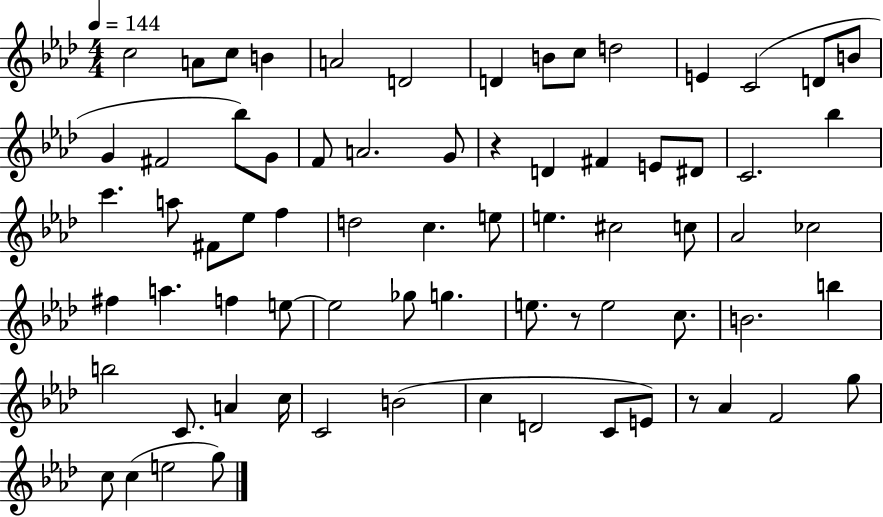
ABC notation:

X:1
T:
M:4/4
L:1/8
Q:1/4=144
K:Ab
c4 =A c =B2 | =A4 =D4 | =D2 =B c =d4 | =E2 (C4 =D =B |
G2 ^F4 b) G | F =A6 G | z2 =D2 ^F2 =E ^D | C6 b2 |
c'3 =a ^F e =f2 | =d4 c3 =e | =e3 ^c4 =c | A4 _c4 |
^f2 =a3 =f2 =e- | =e4 _g =g3 | =e3/2 z =e4 c3/2 | =B6 =b2 |
=b4 C3/2 =A2 c/2 | C4 (=B4 | c2 =D4 C =E) | z A2 F4 g |
c (c2 =e4 g) |]